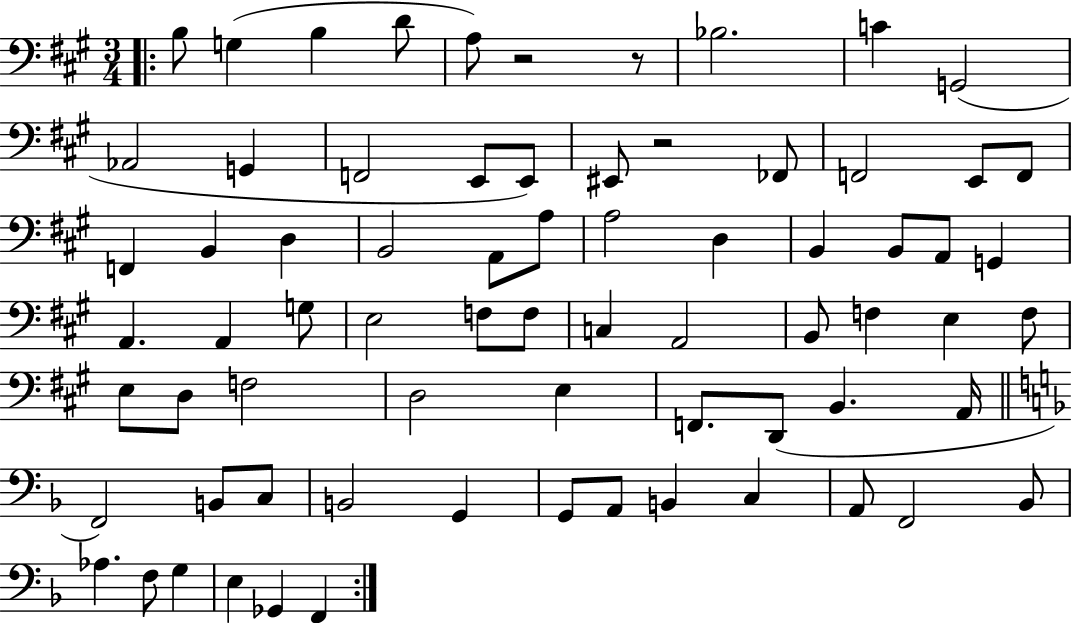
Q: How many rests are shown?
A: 3